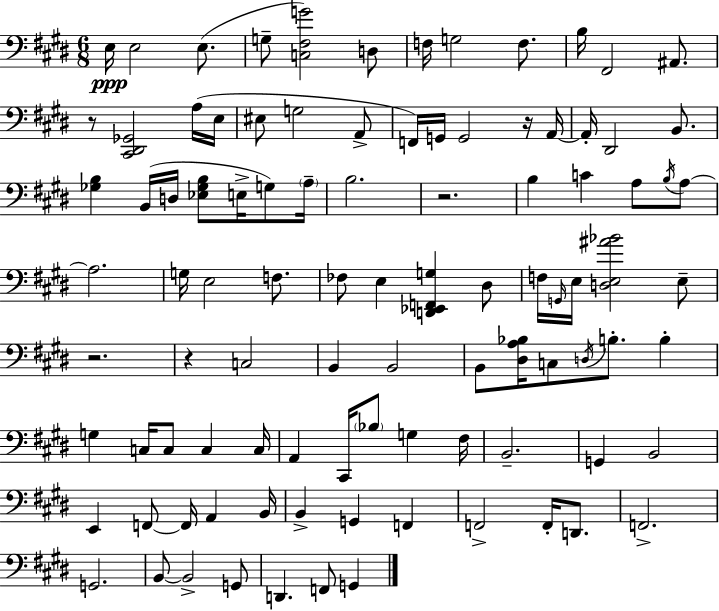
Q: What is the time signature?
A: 6/8